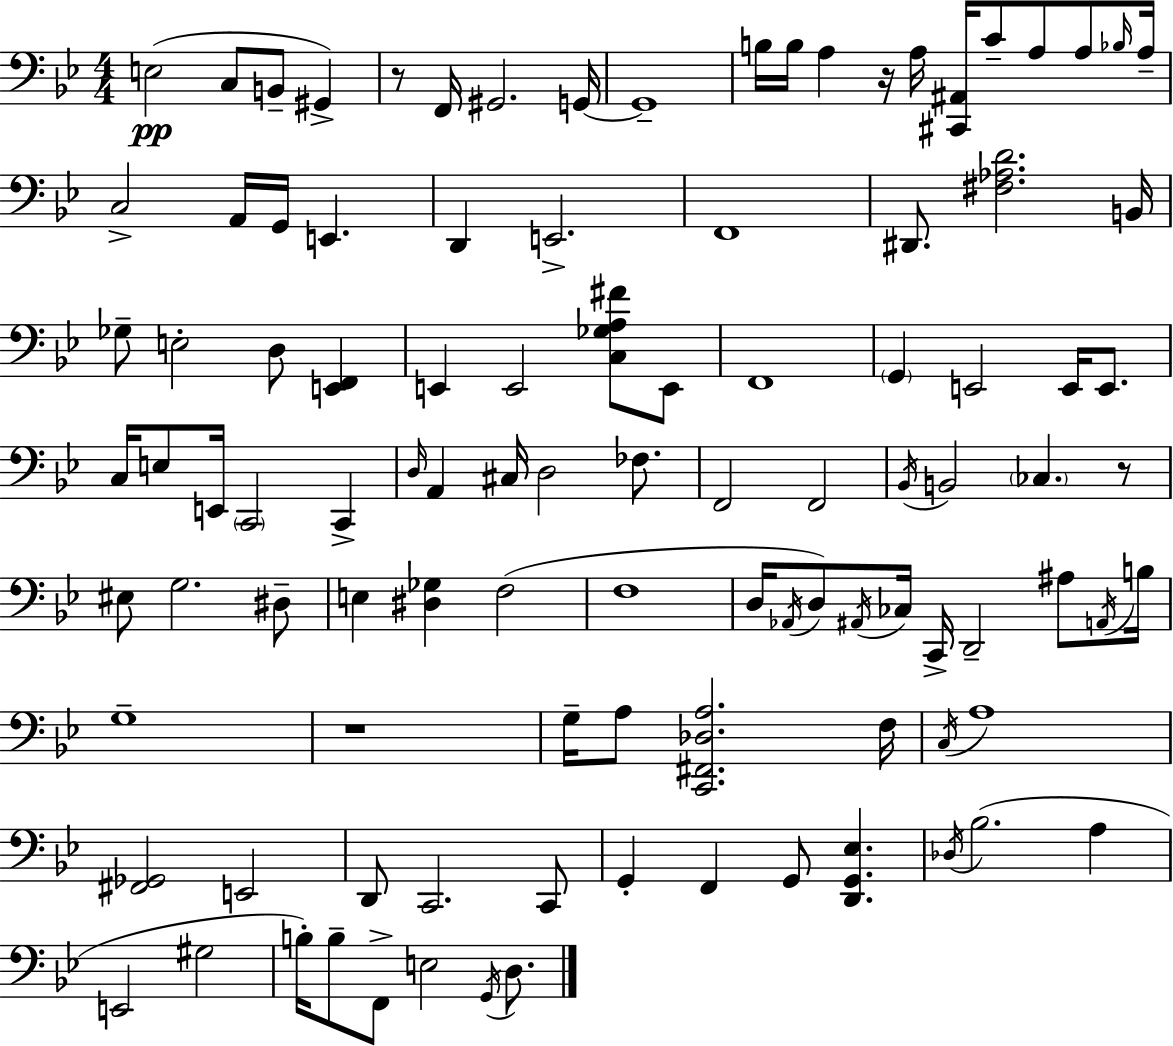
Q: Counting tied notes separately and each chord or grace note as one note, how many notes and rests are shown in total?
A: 104